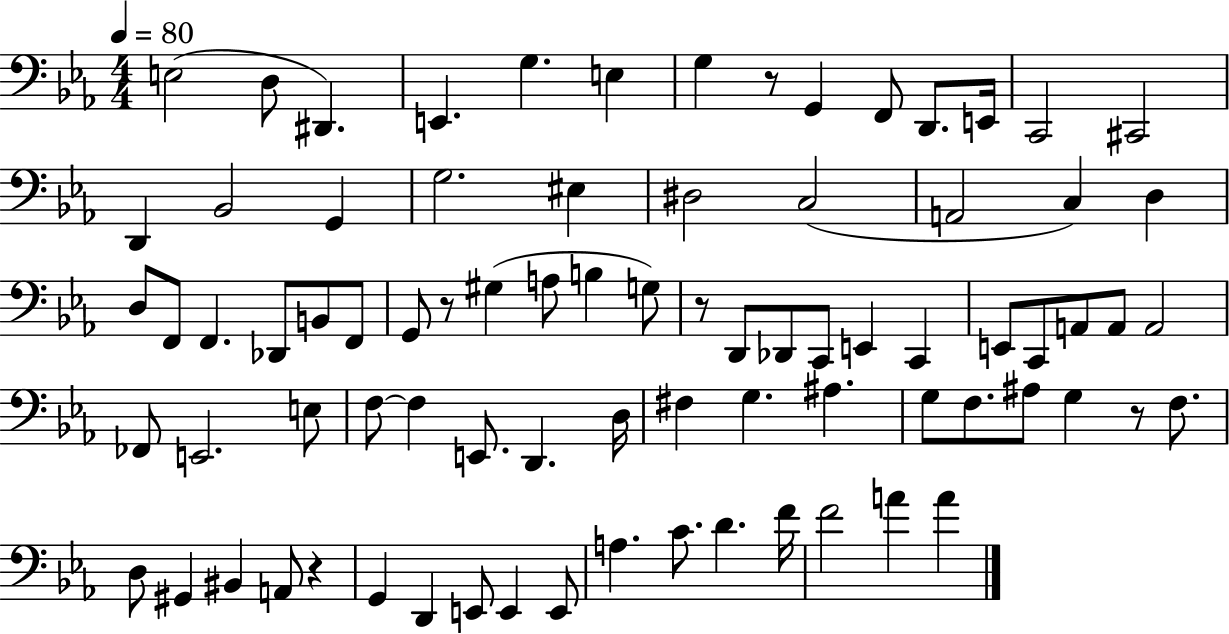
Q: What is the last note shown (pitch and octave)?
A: A4